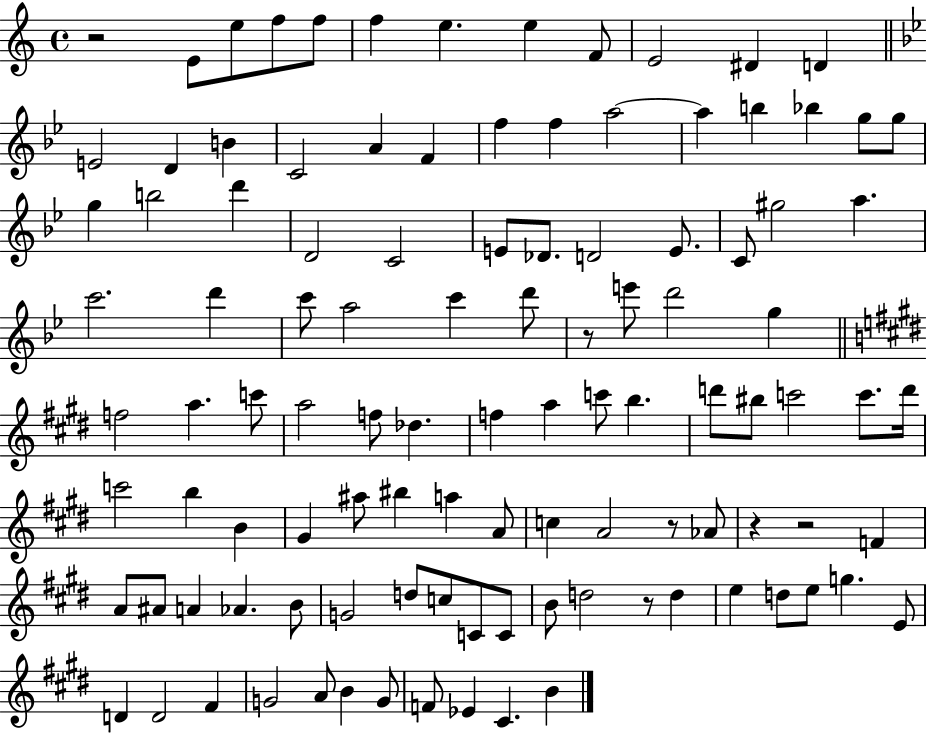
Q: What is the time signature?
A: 4/4